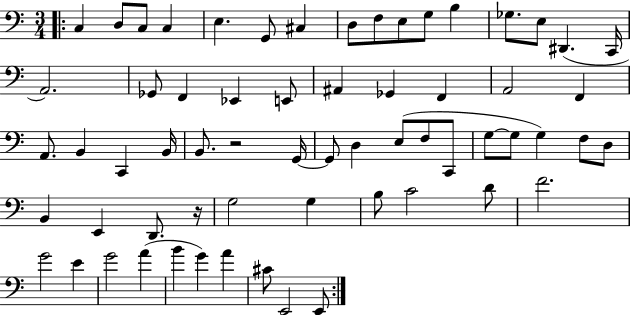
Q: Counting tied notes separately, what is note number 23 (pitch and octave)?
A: Gb2